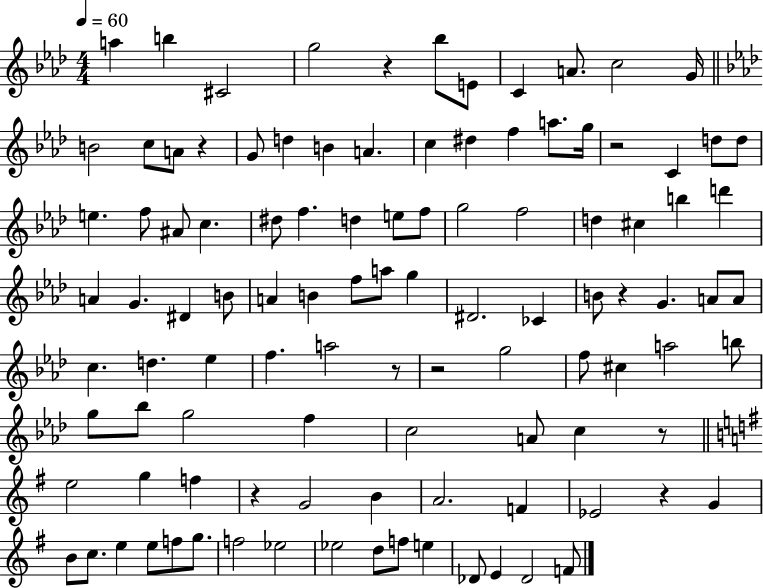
{
  \clef treble
  \numericTimeSignature
  \time 4/4
  \key aes \major
  \tempo 4 = 60
  a''4 b''4 cis'2 | g''2 r4 bes''8 e'8 | c'4 a'8. c''2 g'16 | \bar "||" \break \key aes \major b'2 c''8 a'8 r4 | g'8 d''4 b'4 a'4. | c''4 dis''4 f''4 a''8. g''16 | r2 c'4 d''8 d''8 | \break e''4. f''8 ais'8 c''4. | dis''8 f''4. d''4 e''8 f''8 | g''2 f''2 | d''4 cis''4 b''4 d'''4 | \break a'4 g'4. dis'4 b'8 | a'4 b'4 f''8 a''8 g''4 | dis'2. ces'4 | b'8 r4 g'4. a'8 a'8 | \break c''4. d''4. ees''4 | f''4. a''2 r8 | r2 g''2 | f''8 cis''4 a''2 b''8 | \break g''8 bes''8 g''2 f''4 | c''2 a'8 c''4 r8 | \bar "||" \break \key e \minor e''2 g''4 f''4 | r4 g'2 b'4 | a'2. f'4 | ees'2 r4 g'4 | \break b'8 c''8. e''4 e''8 f''8 g''8. | f''2 ees''2 | ees''2 d''8 f''8 e''4 | des'8 e'4 des'2 f'8 | \break \bar "|."
}